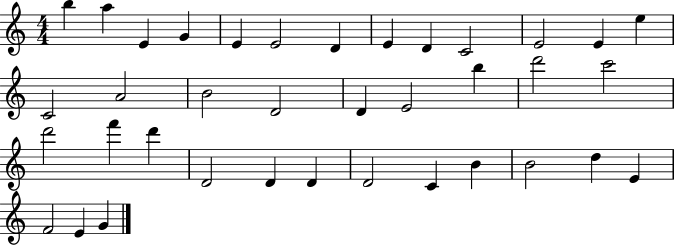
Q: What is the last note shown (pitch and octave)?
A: G4